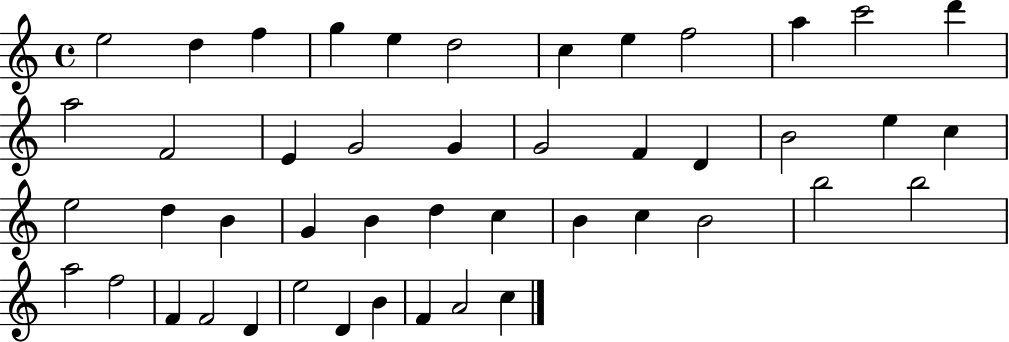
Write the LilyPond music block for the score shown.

{
  \clef treble
  \time 4/4
  \defaultTimeSignature
  \key c \major
  e''2 d''4 f''4 | g''4 e''4 d''2 | c''4 e''4 f''2 | a''4 c'''2 d'''4 | \break a''2 f'2 | e'4 g'2 g'4 | g'2 f'4 d'4 | b'2 e''4 c''4 | \break e''2 d''4 b'4 | g'4 b'4 d''4 c''4 | b'4 c''4 b'2 | b''2 b''2 | \break a''2 f''2 | f'4 f'2 d'4 | e''2 d'4 b'4 | f'4 a'2 c''4 | \break \bar "|."
}